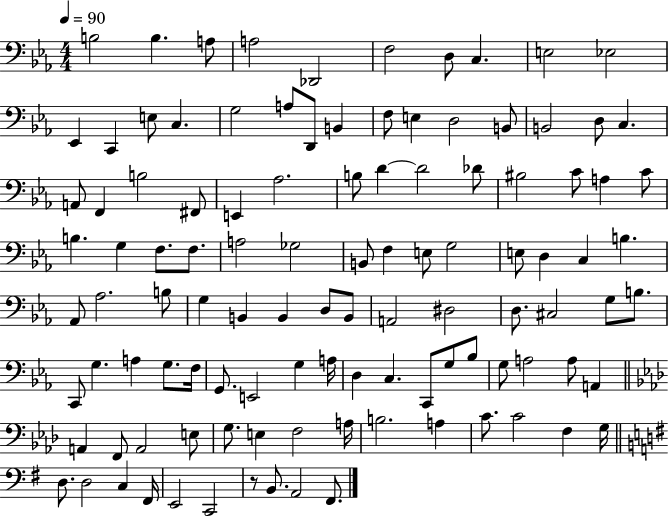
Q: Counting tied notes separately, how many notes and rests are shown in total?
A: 109